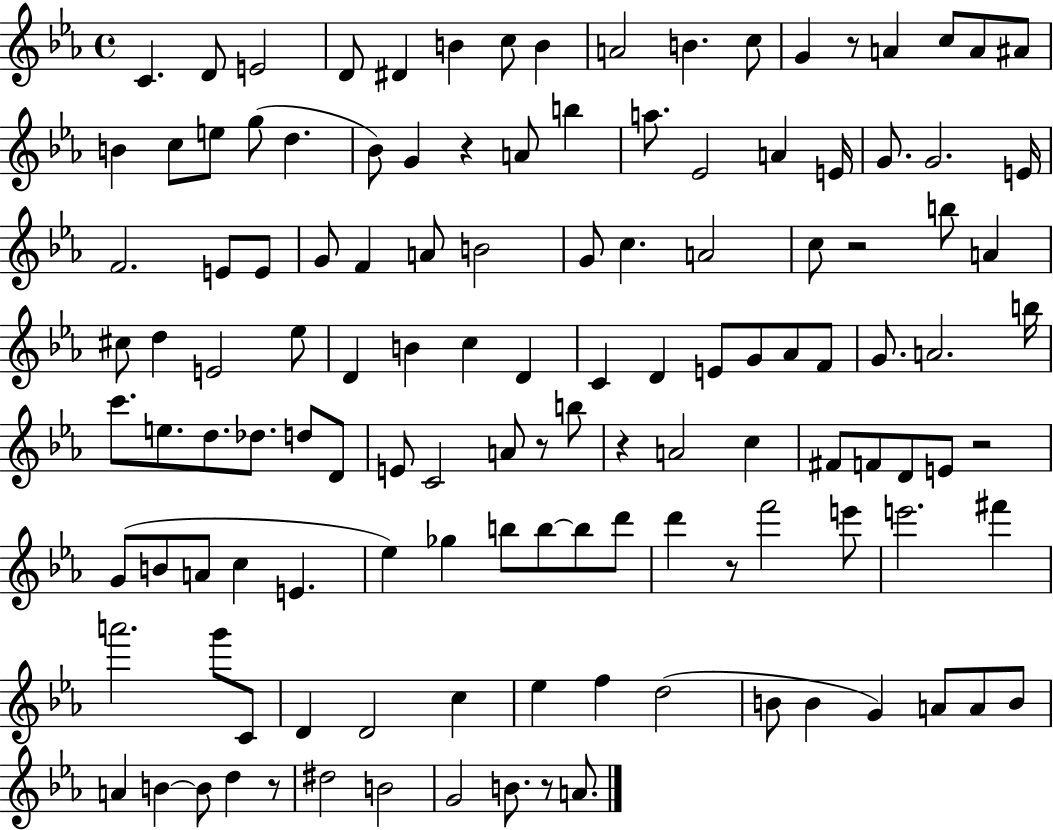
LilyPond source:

{
  \clef treble
  \time 4/4
  \defaultTimeSignature
  \key ees \major
  c'4. d'8 e'2 | d'8 dis'4 b'4 c''8 b'4 | a'2 b'4. c''8 | g'4 r8 a'4 c''8 a'8 ais'8 | \break b'4 c''8 e''8 g''8( d''4. | bes'8) g'4 r4 a'8 b''4 | a''8. ees'2 a'4 e'16 | g'8. g'2. e'16 | \break f'2. e'8 e'8 | g'8 f'4 a'8 b'2 | g'8 c''4. a'2 | c''8 r2 b''8 a'4 | \break cis''8 d''4 e'2 ees''8 | d'4 b'4 c''4 d'4 | c'4 d'4 e'8 g'8 aes'8 f'8 | g'8. a'2. b''16 | \break c'''8. e''8. d''8. des''8. d''8 d'8 | e'8 c'2 a'8 r8 b''8 | r4 a'2 c''4 | fis'8 f'8 d'8 e'8 r2 | \break g'8( b'8 a'8 c''4 e'4. | ees''4) ges''4 b''8 b''8~ b''8 d'''8 | d'''4 r8 f'''2 e'''8 | e'''2. fis'''4 | \break a'''2. g'''8 c'8 | d'4 d'2 c''4 | ees''4 f''4 d''2( | b'8 b'4 g'4) a'8 a'8 b'8 | \break a'4 b'4~ b'8 d''4 r8 | dis''2 b'2 | g'2 b'8. r8 a'8. | \bar "|."
}